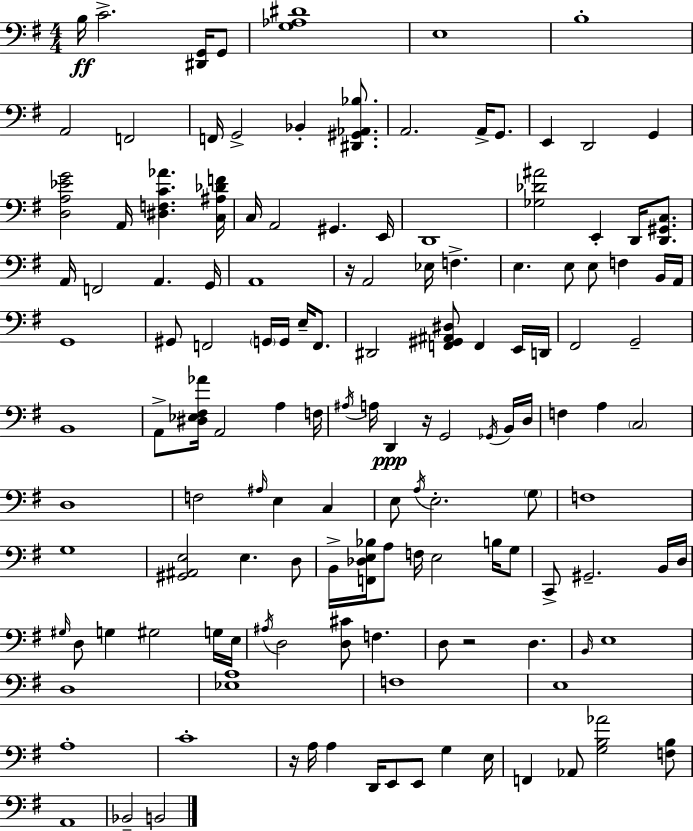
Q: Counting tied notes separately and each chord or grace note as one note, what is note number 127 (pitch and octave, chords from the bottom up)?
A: G3